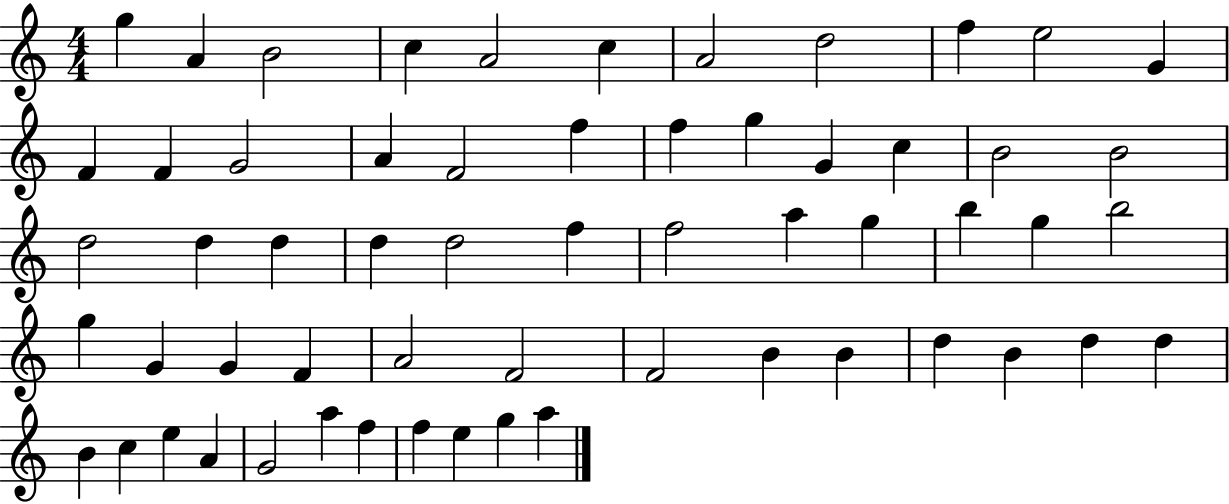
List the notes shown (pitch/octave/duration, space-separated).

G5/q A4/q B4/h C5/q A4/h C5/q A4/h D5/h F5/q E5/h G4/q F4/q F4/q G4/h A4/q F4/h F5/q F5/q G5/q G4/q C5/q B4/h B4/h D5/h D5/q D5/q D5/q D5/h F5/q F5/h A5/q G5/q B5/q G5/q B5/h G5/q G4/q G4/q F4/q A4/h F4/h F4/h B4/q B4/q D5/q B4/q D5/q D5/q B4/q C5/q E5/q A4/q G4/h A5/q F5/q F5/q E5/q G5/q A5/q